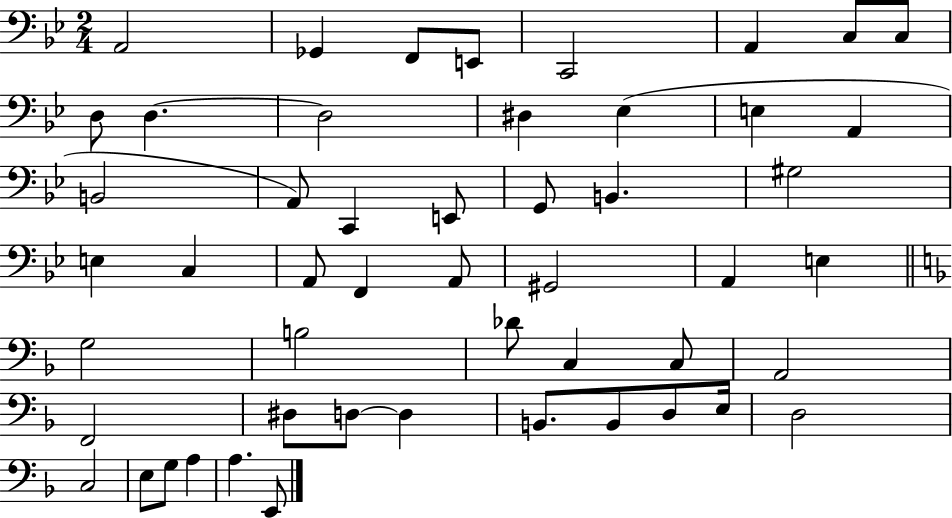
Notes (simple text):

A2/h Gb2/q F2/e E2/e C2/h A2/q C3/e C3/e D3/e D3/q. D3/h D#3/q Eb3/q E3/q A2/q B2/h A2/e C2/q E2/e G2/e B2/q. G#3/h E3/q C3/q A2/e F2/q A2/e G#2/h A2/q E3/q G3/h B3/h Db4/e C3/q C3/e A2/h F2/h D#3/e D3/e D3/q B2/e. B2/e D3/e E3/s D3/h C3/h E3/e G3/e A3/q A3/q. E2/e